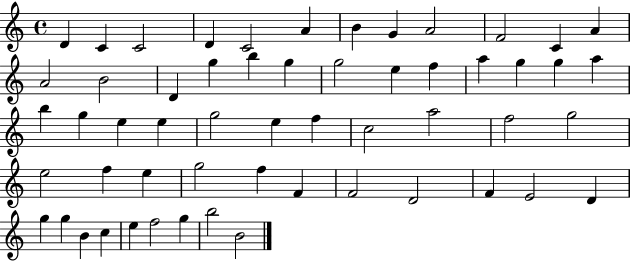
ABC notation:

X:1
T:
M:C
L:1/8
K:C
D2 C2 C4 | D2 C4 A2 | B2 G2 A4 | F4 C2 A2 |
A4 B4 | D2 g2 b2 g2 | g4 e2 f2 | a2 g2 g2 a2 |
b2 g2 e2 e2 | g4 e2 f2 | c4 a4 | f4 g4 |
e4 f2 e2 | g4 f2 F2 | F4 D4 | F2 E4 D2 |
g2 g2 B2 c2 | e2 f4 g2 | b4 B4 |]